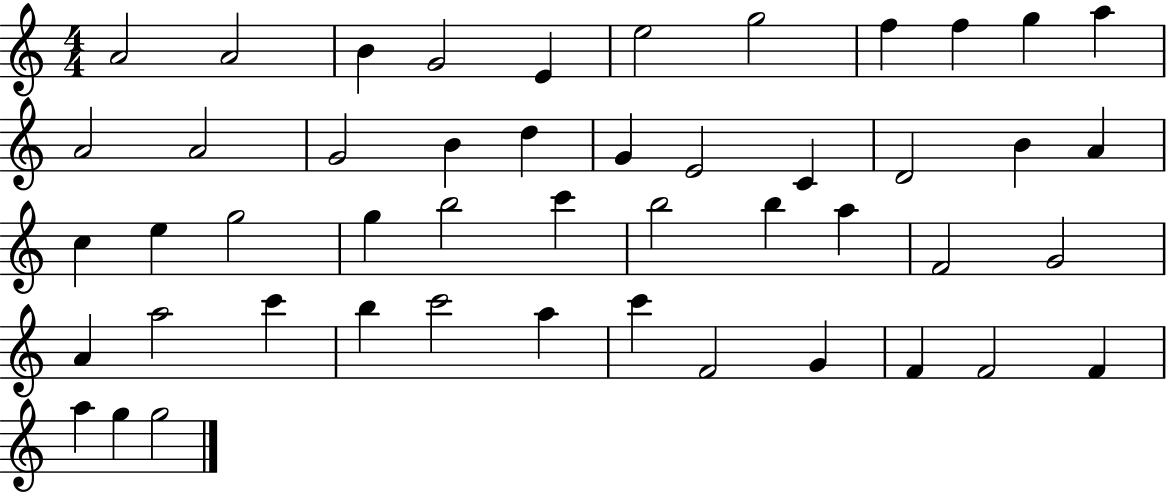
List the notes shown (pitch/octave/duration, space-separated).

A4/h A4/h B4/q G4/h E4/q E5/h G5/h F5/q F5/q G5/q A5/q A4/h A4/h G4/h B4/q D5/q G4/q E4/h C4/q D4/h B4/q A4/q C5/q E5/q G5/h G5/q B5/h C6/q B5/h B5/q A5/q F4/h G4/h A4/q A5/h C6/q B5/q C6/h A5/q C6/q F4/h G4/q F4/q F4/h F4/q A5/q G5/q G5/h